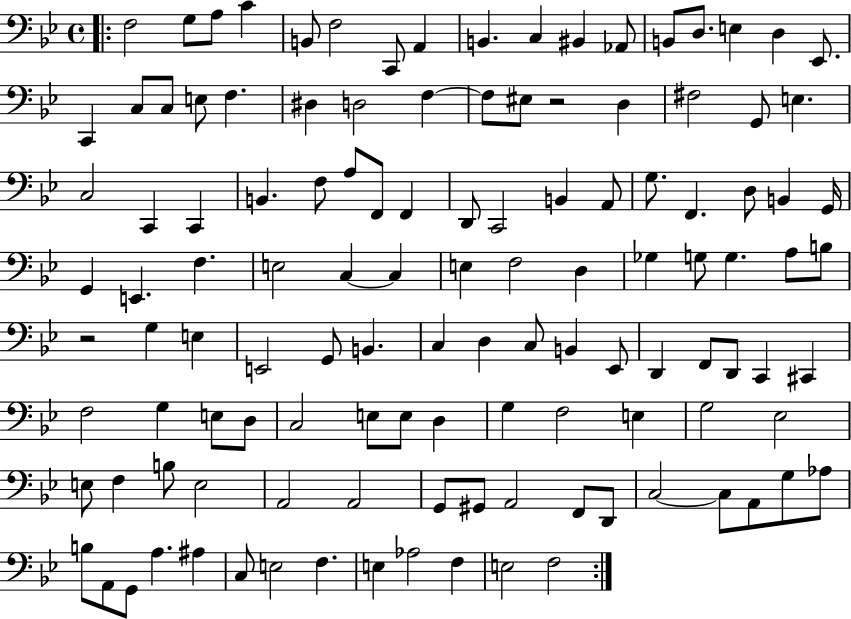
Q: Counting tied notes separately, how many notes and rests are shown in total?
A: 121